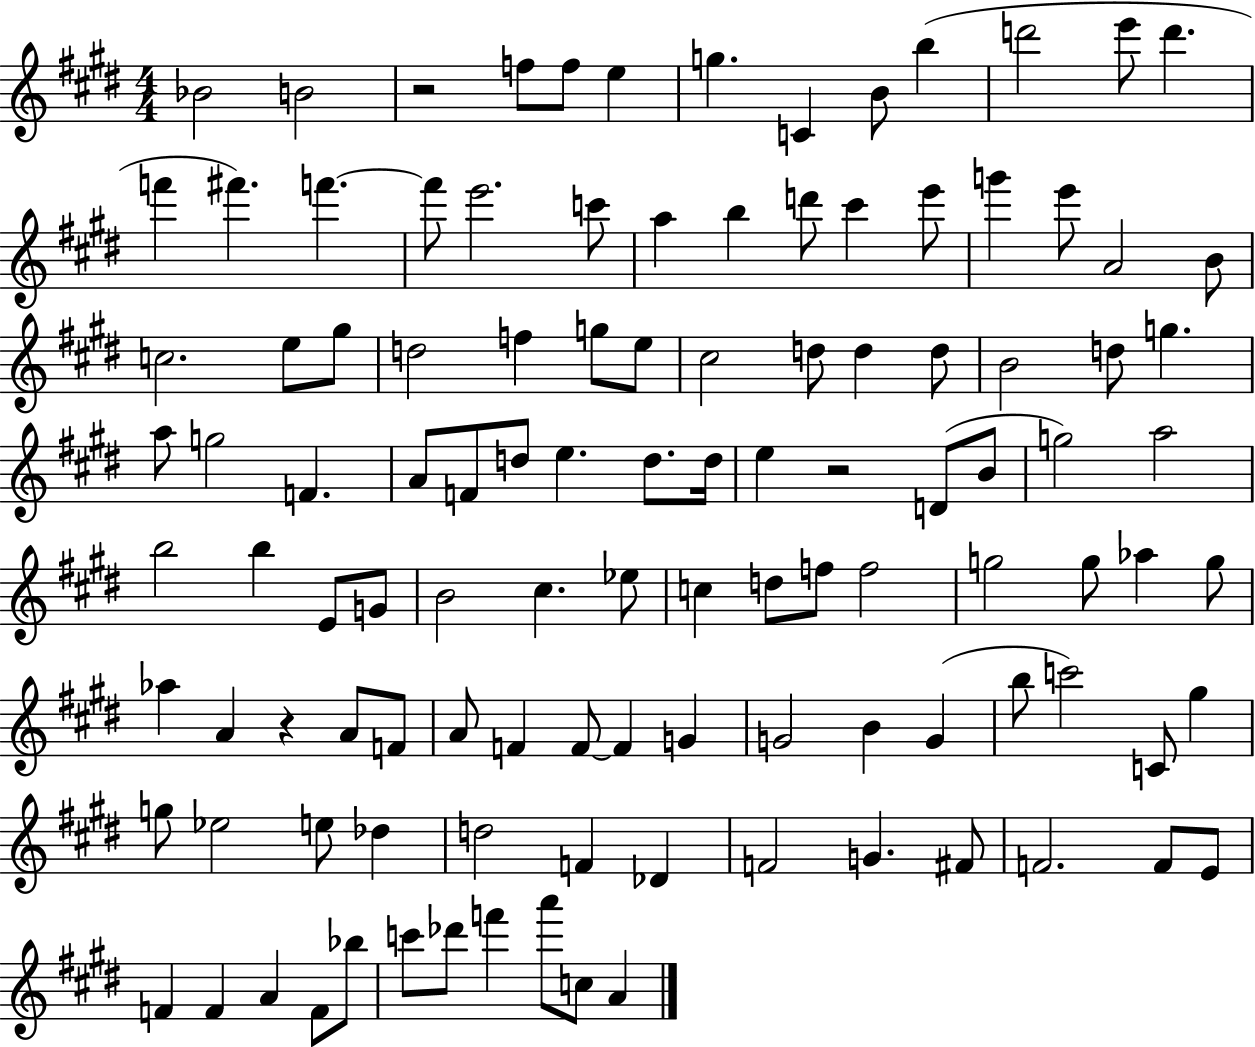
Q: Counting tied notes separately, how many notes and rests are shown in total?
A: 113